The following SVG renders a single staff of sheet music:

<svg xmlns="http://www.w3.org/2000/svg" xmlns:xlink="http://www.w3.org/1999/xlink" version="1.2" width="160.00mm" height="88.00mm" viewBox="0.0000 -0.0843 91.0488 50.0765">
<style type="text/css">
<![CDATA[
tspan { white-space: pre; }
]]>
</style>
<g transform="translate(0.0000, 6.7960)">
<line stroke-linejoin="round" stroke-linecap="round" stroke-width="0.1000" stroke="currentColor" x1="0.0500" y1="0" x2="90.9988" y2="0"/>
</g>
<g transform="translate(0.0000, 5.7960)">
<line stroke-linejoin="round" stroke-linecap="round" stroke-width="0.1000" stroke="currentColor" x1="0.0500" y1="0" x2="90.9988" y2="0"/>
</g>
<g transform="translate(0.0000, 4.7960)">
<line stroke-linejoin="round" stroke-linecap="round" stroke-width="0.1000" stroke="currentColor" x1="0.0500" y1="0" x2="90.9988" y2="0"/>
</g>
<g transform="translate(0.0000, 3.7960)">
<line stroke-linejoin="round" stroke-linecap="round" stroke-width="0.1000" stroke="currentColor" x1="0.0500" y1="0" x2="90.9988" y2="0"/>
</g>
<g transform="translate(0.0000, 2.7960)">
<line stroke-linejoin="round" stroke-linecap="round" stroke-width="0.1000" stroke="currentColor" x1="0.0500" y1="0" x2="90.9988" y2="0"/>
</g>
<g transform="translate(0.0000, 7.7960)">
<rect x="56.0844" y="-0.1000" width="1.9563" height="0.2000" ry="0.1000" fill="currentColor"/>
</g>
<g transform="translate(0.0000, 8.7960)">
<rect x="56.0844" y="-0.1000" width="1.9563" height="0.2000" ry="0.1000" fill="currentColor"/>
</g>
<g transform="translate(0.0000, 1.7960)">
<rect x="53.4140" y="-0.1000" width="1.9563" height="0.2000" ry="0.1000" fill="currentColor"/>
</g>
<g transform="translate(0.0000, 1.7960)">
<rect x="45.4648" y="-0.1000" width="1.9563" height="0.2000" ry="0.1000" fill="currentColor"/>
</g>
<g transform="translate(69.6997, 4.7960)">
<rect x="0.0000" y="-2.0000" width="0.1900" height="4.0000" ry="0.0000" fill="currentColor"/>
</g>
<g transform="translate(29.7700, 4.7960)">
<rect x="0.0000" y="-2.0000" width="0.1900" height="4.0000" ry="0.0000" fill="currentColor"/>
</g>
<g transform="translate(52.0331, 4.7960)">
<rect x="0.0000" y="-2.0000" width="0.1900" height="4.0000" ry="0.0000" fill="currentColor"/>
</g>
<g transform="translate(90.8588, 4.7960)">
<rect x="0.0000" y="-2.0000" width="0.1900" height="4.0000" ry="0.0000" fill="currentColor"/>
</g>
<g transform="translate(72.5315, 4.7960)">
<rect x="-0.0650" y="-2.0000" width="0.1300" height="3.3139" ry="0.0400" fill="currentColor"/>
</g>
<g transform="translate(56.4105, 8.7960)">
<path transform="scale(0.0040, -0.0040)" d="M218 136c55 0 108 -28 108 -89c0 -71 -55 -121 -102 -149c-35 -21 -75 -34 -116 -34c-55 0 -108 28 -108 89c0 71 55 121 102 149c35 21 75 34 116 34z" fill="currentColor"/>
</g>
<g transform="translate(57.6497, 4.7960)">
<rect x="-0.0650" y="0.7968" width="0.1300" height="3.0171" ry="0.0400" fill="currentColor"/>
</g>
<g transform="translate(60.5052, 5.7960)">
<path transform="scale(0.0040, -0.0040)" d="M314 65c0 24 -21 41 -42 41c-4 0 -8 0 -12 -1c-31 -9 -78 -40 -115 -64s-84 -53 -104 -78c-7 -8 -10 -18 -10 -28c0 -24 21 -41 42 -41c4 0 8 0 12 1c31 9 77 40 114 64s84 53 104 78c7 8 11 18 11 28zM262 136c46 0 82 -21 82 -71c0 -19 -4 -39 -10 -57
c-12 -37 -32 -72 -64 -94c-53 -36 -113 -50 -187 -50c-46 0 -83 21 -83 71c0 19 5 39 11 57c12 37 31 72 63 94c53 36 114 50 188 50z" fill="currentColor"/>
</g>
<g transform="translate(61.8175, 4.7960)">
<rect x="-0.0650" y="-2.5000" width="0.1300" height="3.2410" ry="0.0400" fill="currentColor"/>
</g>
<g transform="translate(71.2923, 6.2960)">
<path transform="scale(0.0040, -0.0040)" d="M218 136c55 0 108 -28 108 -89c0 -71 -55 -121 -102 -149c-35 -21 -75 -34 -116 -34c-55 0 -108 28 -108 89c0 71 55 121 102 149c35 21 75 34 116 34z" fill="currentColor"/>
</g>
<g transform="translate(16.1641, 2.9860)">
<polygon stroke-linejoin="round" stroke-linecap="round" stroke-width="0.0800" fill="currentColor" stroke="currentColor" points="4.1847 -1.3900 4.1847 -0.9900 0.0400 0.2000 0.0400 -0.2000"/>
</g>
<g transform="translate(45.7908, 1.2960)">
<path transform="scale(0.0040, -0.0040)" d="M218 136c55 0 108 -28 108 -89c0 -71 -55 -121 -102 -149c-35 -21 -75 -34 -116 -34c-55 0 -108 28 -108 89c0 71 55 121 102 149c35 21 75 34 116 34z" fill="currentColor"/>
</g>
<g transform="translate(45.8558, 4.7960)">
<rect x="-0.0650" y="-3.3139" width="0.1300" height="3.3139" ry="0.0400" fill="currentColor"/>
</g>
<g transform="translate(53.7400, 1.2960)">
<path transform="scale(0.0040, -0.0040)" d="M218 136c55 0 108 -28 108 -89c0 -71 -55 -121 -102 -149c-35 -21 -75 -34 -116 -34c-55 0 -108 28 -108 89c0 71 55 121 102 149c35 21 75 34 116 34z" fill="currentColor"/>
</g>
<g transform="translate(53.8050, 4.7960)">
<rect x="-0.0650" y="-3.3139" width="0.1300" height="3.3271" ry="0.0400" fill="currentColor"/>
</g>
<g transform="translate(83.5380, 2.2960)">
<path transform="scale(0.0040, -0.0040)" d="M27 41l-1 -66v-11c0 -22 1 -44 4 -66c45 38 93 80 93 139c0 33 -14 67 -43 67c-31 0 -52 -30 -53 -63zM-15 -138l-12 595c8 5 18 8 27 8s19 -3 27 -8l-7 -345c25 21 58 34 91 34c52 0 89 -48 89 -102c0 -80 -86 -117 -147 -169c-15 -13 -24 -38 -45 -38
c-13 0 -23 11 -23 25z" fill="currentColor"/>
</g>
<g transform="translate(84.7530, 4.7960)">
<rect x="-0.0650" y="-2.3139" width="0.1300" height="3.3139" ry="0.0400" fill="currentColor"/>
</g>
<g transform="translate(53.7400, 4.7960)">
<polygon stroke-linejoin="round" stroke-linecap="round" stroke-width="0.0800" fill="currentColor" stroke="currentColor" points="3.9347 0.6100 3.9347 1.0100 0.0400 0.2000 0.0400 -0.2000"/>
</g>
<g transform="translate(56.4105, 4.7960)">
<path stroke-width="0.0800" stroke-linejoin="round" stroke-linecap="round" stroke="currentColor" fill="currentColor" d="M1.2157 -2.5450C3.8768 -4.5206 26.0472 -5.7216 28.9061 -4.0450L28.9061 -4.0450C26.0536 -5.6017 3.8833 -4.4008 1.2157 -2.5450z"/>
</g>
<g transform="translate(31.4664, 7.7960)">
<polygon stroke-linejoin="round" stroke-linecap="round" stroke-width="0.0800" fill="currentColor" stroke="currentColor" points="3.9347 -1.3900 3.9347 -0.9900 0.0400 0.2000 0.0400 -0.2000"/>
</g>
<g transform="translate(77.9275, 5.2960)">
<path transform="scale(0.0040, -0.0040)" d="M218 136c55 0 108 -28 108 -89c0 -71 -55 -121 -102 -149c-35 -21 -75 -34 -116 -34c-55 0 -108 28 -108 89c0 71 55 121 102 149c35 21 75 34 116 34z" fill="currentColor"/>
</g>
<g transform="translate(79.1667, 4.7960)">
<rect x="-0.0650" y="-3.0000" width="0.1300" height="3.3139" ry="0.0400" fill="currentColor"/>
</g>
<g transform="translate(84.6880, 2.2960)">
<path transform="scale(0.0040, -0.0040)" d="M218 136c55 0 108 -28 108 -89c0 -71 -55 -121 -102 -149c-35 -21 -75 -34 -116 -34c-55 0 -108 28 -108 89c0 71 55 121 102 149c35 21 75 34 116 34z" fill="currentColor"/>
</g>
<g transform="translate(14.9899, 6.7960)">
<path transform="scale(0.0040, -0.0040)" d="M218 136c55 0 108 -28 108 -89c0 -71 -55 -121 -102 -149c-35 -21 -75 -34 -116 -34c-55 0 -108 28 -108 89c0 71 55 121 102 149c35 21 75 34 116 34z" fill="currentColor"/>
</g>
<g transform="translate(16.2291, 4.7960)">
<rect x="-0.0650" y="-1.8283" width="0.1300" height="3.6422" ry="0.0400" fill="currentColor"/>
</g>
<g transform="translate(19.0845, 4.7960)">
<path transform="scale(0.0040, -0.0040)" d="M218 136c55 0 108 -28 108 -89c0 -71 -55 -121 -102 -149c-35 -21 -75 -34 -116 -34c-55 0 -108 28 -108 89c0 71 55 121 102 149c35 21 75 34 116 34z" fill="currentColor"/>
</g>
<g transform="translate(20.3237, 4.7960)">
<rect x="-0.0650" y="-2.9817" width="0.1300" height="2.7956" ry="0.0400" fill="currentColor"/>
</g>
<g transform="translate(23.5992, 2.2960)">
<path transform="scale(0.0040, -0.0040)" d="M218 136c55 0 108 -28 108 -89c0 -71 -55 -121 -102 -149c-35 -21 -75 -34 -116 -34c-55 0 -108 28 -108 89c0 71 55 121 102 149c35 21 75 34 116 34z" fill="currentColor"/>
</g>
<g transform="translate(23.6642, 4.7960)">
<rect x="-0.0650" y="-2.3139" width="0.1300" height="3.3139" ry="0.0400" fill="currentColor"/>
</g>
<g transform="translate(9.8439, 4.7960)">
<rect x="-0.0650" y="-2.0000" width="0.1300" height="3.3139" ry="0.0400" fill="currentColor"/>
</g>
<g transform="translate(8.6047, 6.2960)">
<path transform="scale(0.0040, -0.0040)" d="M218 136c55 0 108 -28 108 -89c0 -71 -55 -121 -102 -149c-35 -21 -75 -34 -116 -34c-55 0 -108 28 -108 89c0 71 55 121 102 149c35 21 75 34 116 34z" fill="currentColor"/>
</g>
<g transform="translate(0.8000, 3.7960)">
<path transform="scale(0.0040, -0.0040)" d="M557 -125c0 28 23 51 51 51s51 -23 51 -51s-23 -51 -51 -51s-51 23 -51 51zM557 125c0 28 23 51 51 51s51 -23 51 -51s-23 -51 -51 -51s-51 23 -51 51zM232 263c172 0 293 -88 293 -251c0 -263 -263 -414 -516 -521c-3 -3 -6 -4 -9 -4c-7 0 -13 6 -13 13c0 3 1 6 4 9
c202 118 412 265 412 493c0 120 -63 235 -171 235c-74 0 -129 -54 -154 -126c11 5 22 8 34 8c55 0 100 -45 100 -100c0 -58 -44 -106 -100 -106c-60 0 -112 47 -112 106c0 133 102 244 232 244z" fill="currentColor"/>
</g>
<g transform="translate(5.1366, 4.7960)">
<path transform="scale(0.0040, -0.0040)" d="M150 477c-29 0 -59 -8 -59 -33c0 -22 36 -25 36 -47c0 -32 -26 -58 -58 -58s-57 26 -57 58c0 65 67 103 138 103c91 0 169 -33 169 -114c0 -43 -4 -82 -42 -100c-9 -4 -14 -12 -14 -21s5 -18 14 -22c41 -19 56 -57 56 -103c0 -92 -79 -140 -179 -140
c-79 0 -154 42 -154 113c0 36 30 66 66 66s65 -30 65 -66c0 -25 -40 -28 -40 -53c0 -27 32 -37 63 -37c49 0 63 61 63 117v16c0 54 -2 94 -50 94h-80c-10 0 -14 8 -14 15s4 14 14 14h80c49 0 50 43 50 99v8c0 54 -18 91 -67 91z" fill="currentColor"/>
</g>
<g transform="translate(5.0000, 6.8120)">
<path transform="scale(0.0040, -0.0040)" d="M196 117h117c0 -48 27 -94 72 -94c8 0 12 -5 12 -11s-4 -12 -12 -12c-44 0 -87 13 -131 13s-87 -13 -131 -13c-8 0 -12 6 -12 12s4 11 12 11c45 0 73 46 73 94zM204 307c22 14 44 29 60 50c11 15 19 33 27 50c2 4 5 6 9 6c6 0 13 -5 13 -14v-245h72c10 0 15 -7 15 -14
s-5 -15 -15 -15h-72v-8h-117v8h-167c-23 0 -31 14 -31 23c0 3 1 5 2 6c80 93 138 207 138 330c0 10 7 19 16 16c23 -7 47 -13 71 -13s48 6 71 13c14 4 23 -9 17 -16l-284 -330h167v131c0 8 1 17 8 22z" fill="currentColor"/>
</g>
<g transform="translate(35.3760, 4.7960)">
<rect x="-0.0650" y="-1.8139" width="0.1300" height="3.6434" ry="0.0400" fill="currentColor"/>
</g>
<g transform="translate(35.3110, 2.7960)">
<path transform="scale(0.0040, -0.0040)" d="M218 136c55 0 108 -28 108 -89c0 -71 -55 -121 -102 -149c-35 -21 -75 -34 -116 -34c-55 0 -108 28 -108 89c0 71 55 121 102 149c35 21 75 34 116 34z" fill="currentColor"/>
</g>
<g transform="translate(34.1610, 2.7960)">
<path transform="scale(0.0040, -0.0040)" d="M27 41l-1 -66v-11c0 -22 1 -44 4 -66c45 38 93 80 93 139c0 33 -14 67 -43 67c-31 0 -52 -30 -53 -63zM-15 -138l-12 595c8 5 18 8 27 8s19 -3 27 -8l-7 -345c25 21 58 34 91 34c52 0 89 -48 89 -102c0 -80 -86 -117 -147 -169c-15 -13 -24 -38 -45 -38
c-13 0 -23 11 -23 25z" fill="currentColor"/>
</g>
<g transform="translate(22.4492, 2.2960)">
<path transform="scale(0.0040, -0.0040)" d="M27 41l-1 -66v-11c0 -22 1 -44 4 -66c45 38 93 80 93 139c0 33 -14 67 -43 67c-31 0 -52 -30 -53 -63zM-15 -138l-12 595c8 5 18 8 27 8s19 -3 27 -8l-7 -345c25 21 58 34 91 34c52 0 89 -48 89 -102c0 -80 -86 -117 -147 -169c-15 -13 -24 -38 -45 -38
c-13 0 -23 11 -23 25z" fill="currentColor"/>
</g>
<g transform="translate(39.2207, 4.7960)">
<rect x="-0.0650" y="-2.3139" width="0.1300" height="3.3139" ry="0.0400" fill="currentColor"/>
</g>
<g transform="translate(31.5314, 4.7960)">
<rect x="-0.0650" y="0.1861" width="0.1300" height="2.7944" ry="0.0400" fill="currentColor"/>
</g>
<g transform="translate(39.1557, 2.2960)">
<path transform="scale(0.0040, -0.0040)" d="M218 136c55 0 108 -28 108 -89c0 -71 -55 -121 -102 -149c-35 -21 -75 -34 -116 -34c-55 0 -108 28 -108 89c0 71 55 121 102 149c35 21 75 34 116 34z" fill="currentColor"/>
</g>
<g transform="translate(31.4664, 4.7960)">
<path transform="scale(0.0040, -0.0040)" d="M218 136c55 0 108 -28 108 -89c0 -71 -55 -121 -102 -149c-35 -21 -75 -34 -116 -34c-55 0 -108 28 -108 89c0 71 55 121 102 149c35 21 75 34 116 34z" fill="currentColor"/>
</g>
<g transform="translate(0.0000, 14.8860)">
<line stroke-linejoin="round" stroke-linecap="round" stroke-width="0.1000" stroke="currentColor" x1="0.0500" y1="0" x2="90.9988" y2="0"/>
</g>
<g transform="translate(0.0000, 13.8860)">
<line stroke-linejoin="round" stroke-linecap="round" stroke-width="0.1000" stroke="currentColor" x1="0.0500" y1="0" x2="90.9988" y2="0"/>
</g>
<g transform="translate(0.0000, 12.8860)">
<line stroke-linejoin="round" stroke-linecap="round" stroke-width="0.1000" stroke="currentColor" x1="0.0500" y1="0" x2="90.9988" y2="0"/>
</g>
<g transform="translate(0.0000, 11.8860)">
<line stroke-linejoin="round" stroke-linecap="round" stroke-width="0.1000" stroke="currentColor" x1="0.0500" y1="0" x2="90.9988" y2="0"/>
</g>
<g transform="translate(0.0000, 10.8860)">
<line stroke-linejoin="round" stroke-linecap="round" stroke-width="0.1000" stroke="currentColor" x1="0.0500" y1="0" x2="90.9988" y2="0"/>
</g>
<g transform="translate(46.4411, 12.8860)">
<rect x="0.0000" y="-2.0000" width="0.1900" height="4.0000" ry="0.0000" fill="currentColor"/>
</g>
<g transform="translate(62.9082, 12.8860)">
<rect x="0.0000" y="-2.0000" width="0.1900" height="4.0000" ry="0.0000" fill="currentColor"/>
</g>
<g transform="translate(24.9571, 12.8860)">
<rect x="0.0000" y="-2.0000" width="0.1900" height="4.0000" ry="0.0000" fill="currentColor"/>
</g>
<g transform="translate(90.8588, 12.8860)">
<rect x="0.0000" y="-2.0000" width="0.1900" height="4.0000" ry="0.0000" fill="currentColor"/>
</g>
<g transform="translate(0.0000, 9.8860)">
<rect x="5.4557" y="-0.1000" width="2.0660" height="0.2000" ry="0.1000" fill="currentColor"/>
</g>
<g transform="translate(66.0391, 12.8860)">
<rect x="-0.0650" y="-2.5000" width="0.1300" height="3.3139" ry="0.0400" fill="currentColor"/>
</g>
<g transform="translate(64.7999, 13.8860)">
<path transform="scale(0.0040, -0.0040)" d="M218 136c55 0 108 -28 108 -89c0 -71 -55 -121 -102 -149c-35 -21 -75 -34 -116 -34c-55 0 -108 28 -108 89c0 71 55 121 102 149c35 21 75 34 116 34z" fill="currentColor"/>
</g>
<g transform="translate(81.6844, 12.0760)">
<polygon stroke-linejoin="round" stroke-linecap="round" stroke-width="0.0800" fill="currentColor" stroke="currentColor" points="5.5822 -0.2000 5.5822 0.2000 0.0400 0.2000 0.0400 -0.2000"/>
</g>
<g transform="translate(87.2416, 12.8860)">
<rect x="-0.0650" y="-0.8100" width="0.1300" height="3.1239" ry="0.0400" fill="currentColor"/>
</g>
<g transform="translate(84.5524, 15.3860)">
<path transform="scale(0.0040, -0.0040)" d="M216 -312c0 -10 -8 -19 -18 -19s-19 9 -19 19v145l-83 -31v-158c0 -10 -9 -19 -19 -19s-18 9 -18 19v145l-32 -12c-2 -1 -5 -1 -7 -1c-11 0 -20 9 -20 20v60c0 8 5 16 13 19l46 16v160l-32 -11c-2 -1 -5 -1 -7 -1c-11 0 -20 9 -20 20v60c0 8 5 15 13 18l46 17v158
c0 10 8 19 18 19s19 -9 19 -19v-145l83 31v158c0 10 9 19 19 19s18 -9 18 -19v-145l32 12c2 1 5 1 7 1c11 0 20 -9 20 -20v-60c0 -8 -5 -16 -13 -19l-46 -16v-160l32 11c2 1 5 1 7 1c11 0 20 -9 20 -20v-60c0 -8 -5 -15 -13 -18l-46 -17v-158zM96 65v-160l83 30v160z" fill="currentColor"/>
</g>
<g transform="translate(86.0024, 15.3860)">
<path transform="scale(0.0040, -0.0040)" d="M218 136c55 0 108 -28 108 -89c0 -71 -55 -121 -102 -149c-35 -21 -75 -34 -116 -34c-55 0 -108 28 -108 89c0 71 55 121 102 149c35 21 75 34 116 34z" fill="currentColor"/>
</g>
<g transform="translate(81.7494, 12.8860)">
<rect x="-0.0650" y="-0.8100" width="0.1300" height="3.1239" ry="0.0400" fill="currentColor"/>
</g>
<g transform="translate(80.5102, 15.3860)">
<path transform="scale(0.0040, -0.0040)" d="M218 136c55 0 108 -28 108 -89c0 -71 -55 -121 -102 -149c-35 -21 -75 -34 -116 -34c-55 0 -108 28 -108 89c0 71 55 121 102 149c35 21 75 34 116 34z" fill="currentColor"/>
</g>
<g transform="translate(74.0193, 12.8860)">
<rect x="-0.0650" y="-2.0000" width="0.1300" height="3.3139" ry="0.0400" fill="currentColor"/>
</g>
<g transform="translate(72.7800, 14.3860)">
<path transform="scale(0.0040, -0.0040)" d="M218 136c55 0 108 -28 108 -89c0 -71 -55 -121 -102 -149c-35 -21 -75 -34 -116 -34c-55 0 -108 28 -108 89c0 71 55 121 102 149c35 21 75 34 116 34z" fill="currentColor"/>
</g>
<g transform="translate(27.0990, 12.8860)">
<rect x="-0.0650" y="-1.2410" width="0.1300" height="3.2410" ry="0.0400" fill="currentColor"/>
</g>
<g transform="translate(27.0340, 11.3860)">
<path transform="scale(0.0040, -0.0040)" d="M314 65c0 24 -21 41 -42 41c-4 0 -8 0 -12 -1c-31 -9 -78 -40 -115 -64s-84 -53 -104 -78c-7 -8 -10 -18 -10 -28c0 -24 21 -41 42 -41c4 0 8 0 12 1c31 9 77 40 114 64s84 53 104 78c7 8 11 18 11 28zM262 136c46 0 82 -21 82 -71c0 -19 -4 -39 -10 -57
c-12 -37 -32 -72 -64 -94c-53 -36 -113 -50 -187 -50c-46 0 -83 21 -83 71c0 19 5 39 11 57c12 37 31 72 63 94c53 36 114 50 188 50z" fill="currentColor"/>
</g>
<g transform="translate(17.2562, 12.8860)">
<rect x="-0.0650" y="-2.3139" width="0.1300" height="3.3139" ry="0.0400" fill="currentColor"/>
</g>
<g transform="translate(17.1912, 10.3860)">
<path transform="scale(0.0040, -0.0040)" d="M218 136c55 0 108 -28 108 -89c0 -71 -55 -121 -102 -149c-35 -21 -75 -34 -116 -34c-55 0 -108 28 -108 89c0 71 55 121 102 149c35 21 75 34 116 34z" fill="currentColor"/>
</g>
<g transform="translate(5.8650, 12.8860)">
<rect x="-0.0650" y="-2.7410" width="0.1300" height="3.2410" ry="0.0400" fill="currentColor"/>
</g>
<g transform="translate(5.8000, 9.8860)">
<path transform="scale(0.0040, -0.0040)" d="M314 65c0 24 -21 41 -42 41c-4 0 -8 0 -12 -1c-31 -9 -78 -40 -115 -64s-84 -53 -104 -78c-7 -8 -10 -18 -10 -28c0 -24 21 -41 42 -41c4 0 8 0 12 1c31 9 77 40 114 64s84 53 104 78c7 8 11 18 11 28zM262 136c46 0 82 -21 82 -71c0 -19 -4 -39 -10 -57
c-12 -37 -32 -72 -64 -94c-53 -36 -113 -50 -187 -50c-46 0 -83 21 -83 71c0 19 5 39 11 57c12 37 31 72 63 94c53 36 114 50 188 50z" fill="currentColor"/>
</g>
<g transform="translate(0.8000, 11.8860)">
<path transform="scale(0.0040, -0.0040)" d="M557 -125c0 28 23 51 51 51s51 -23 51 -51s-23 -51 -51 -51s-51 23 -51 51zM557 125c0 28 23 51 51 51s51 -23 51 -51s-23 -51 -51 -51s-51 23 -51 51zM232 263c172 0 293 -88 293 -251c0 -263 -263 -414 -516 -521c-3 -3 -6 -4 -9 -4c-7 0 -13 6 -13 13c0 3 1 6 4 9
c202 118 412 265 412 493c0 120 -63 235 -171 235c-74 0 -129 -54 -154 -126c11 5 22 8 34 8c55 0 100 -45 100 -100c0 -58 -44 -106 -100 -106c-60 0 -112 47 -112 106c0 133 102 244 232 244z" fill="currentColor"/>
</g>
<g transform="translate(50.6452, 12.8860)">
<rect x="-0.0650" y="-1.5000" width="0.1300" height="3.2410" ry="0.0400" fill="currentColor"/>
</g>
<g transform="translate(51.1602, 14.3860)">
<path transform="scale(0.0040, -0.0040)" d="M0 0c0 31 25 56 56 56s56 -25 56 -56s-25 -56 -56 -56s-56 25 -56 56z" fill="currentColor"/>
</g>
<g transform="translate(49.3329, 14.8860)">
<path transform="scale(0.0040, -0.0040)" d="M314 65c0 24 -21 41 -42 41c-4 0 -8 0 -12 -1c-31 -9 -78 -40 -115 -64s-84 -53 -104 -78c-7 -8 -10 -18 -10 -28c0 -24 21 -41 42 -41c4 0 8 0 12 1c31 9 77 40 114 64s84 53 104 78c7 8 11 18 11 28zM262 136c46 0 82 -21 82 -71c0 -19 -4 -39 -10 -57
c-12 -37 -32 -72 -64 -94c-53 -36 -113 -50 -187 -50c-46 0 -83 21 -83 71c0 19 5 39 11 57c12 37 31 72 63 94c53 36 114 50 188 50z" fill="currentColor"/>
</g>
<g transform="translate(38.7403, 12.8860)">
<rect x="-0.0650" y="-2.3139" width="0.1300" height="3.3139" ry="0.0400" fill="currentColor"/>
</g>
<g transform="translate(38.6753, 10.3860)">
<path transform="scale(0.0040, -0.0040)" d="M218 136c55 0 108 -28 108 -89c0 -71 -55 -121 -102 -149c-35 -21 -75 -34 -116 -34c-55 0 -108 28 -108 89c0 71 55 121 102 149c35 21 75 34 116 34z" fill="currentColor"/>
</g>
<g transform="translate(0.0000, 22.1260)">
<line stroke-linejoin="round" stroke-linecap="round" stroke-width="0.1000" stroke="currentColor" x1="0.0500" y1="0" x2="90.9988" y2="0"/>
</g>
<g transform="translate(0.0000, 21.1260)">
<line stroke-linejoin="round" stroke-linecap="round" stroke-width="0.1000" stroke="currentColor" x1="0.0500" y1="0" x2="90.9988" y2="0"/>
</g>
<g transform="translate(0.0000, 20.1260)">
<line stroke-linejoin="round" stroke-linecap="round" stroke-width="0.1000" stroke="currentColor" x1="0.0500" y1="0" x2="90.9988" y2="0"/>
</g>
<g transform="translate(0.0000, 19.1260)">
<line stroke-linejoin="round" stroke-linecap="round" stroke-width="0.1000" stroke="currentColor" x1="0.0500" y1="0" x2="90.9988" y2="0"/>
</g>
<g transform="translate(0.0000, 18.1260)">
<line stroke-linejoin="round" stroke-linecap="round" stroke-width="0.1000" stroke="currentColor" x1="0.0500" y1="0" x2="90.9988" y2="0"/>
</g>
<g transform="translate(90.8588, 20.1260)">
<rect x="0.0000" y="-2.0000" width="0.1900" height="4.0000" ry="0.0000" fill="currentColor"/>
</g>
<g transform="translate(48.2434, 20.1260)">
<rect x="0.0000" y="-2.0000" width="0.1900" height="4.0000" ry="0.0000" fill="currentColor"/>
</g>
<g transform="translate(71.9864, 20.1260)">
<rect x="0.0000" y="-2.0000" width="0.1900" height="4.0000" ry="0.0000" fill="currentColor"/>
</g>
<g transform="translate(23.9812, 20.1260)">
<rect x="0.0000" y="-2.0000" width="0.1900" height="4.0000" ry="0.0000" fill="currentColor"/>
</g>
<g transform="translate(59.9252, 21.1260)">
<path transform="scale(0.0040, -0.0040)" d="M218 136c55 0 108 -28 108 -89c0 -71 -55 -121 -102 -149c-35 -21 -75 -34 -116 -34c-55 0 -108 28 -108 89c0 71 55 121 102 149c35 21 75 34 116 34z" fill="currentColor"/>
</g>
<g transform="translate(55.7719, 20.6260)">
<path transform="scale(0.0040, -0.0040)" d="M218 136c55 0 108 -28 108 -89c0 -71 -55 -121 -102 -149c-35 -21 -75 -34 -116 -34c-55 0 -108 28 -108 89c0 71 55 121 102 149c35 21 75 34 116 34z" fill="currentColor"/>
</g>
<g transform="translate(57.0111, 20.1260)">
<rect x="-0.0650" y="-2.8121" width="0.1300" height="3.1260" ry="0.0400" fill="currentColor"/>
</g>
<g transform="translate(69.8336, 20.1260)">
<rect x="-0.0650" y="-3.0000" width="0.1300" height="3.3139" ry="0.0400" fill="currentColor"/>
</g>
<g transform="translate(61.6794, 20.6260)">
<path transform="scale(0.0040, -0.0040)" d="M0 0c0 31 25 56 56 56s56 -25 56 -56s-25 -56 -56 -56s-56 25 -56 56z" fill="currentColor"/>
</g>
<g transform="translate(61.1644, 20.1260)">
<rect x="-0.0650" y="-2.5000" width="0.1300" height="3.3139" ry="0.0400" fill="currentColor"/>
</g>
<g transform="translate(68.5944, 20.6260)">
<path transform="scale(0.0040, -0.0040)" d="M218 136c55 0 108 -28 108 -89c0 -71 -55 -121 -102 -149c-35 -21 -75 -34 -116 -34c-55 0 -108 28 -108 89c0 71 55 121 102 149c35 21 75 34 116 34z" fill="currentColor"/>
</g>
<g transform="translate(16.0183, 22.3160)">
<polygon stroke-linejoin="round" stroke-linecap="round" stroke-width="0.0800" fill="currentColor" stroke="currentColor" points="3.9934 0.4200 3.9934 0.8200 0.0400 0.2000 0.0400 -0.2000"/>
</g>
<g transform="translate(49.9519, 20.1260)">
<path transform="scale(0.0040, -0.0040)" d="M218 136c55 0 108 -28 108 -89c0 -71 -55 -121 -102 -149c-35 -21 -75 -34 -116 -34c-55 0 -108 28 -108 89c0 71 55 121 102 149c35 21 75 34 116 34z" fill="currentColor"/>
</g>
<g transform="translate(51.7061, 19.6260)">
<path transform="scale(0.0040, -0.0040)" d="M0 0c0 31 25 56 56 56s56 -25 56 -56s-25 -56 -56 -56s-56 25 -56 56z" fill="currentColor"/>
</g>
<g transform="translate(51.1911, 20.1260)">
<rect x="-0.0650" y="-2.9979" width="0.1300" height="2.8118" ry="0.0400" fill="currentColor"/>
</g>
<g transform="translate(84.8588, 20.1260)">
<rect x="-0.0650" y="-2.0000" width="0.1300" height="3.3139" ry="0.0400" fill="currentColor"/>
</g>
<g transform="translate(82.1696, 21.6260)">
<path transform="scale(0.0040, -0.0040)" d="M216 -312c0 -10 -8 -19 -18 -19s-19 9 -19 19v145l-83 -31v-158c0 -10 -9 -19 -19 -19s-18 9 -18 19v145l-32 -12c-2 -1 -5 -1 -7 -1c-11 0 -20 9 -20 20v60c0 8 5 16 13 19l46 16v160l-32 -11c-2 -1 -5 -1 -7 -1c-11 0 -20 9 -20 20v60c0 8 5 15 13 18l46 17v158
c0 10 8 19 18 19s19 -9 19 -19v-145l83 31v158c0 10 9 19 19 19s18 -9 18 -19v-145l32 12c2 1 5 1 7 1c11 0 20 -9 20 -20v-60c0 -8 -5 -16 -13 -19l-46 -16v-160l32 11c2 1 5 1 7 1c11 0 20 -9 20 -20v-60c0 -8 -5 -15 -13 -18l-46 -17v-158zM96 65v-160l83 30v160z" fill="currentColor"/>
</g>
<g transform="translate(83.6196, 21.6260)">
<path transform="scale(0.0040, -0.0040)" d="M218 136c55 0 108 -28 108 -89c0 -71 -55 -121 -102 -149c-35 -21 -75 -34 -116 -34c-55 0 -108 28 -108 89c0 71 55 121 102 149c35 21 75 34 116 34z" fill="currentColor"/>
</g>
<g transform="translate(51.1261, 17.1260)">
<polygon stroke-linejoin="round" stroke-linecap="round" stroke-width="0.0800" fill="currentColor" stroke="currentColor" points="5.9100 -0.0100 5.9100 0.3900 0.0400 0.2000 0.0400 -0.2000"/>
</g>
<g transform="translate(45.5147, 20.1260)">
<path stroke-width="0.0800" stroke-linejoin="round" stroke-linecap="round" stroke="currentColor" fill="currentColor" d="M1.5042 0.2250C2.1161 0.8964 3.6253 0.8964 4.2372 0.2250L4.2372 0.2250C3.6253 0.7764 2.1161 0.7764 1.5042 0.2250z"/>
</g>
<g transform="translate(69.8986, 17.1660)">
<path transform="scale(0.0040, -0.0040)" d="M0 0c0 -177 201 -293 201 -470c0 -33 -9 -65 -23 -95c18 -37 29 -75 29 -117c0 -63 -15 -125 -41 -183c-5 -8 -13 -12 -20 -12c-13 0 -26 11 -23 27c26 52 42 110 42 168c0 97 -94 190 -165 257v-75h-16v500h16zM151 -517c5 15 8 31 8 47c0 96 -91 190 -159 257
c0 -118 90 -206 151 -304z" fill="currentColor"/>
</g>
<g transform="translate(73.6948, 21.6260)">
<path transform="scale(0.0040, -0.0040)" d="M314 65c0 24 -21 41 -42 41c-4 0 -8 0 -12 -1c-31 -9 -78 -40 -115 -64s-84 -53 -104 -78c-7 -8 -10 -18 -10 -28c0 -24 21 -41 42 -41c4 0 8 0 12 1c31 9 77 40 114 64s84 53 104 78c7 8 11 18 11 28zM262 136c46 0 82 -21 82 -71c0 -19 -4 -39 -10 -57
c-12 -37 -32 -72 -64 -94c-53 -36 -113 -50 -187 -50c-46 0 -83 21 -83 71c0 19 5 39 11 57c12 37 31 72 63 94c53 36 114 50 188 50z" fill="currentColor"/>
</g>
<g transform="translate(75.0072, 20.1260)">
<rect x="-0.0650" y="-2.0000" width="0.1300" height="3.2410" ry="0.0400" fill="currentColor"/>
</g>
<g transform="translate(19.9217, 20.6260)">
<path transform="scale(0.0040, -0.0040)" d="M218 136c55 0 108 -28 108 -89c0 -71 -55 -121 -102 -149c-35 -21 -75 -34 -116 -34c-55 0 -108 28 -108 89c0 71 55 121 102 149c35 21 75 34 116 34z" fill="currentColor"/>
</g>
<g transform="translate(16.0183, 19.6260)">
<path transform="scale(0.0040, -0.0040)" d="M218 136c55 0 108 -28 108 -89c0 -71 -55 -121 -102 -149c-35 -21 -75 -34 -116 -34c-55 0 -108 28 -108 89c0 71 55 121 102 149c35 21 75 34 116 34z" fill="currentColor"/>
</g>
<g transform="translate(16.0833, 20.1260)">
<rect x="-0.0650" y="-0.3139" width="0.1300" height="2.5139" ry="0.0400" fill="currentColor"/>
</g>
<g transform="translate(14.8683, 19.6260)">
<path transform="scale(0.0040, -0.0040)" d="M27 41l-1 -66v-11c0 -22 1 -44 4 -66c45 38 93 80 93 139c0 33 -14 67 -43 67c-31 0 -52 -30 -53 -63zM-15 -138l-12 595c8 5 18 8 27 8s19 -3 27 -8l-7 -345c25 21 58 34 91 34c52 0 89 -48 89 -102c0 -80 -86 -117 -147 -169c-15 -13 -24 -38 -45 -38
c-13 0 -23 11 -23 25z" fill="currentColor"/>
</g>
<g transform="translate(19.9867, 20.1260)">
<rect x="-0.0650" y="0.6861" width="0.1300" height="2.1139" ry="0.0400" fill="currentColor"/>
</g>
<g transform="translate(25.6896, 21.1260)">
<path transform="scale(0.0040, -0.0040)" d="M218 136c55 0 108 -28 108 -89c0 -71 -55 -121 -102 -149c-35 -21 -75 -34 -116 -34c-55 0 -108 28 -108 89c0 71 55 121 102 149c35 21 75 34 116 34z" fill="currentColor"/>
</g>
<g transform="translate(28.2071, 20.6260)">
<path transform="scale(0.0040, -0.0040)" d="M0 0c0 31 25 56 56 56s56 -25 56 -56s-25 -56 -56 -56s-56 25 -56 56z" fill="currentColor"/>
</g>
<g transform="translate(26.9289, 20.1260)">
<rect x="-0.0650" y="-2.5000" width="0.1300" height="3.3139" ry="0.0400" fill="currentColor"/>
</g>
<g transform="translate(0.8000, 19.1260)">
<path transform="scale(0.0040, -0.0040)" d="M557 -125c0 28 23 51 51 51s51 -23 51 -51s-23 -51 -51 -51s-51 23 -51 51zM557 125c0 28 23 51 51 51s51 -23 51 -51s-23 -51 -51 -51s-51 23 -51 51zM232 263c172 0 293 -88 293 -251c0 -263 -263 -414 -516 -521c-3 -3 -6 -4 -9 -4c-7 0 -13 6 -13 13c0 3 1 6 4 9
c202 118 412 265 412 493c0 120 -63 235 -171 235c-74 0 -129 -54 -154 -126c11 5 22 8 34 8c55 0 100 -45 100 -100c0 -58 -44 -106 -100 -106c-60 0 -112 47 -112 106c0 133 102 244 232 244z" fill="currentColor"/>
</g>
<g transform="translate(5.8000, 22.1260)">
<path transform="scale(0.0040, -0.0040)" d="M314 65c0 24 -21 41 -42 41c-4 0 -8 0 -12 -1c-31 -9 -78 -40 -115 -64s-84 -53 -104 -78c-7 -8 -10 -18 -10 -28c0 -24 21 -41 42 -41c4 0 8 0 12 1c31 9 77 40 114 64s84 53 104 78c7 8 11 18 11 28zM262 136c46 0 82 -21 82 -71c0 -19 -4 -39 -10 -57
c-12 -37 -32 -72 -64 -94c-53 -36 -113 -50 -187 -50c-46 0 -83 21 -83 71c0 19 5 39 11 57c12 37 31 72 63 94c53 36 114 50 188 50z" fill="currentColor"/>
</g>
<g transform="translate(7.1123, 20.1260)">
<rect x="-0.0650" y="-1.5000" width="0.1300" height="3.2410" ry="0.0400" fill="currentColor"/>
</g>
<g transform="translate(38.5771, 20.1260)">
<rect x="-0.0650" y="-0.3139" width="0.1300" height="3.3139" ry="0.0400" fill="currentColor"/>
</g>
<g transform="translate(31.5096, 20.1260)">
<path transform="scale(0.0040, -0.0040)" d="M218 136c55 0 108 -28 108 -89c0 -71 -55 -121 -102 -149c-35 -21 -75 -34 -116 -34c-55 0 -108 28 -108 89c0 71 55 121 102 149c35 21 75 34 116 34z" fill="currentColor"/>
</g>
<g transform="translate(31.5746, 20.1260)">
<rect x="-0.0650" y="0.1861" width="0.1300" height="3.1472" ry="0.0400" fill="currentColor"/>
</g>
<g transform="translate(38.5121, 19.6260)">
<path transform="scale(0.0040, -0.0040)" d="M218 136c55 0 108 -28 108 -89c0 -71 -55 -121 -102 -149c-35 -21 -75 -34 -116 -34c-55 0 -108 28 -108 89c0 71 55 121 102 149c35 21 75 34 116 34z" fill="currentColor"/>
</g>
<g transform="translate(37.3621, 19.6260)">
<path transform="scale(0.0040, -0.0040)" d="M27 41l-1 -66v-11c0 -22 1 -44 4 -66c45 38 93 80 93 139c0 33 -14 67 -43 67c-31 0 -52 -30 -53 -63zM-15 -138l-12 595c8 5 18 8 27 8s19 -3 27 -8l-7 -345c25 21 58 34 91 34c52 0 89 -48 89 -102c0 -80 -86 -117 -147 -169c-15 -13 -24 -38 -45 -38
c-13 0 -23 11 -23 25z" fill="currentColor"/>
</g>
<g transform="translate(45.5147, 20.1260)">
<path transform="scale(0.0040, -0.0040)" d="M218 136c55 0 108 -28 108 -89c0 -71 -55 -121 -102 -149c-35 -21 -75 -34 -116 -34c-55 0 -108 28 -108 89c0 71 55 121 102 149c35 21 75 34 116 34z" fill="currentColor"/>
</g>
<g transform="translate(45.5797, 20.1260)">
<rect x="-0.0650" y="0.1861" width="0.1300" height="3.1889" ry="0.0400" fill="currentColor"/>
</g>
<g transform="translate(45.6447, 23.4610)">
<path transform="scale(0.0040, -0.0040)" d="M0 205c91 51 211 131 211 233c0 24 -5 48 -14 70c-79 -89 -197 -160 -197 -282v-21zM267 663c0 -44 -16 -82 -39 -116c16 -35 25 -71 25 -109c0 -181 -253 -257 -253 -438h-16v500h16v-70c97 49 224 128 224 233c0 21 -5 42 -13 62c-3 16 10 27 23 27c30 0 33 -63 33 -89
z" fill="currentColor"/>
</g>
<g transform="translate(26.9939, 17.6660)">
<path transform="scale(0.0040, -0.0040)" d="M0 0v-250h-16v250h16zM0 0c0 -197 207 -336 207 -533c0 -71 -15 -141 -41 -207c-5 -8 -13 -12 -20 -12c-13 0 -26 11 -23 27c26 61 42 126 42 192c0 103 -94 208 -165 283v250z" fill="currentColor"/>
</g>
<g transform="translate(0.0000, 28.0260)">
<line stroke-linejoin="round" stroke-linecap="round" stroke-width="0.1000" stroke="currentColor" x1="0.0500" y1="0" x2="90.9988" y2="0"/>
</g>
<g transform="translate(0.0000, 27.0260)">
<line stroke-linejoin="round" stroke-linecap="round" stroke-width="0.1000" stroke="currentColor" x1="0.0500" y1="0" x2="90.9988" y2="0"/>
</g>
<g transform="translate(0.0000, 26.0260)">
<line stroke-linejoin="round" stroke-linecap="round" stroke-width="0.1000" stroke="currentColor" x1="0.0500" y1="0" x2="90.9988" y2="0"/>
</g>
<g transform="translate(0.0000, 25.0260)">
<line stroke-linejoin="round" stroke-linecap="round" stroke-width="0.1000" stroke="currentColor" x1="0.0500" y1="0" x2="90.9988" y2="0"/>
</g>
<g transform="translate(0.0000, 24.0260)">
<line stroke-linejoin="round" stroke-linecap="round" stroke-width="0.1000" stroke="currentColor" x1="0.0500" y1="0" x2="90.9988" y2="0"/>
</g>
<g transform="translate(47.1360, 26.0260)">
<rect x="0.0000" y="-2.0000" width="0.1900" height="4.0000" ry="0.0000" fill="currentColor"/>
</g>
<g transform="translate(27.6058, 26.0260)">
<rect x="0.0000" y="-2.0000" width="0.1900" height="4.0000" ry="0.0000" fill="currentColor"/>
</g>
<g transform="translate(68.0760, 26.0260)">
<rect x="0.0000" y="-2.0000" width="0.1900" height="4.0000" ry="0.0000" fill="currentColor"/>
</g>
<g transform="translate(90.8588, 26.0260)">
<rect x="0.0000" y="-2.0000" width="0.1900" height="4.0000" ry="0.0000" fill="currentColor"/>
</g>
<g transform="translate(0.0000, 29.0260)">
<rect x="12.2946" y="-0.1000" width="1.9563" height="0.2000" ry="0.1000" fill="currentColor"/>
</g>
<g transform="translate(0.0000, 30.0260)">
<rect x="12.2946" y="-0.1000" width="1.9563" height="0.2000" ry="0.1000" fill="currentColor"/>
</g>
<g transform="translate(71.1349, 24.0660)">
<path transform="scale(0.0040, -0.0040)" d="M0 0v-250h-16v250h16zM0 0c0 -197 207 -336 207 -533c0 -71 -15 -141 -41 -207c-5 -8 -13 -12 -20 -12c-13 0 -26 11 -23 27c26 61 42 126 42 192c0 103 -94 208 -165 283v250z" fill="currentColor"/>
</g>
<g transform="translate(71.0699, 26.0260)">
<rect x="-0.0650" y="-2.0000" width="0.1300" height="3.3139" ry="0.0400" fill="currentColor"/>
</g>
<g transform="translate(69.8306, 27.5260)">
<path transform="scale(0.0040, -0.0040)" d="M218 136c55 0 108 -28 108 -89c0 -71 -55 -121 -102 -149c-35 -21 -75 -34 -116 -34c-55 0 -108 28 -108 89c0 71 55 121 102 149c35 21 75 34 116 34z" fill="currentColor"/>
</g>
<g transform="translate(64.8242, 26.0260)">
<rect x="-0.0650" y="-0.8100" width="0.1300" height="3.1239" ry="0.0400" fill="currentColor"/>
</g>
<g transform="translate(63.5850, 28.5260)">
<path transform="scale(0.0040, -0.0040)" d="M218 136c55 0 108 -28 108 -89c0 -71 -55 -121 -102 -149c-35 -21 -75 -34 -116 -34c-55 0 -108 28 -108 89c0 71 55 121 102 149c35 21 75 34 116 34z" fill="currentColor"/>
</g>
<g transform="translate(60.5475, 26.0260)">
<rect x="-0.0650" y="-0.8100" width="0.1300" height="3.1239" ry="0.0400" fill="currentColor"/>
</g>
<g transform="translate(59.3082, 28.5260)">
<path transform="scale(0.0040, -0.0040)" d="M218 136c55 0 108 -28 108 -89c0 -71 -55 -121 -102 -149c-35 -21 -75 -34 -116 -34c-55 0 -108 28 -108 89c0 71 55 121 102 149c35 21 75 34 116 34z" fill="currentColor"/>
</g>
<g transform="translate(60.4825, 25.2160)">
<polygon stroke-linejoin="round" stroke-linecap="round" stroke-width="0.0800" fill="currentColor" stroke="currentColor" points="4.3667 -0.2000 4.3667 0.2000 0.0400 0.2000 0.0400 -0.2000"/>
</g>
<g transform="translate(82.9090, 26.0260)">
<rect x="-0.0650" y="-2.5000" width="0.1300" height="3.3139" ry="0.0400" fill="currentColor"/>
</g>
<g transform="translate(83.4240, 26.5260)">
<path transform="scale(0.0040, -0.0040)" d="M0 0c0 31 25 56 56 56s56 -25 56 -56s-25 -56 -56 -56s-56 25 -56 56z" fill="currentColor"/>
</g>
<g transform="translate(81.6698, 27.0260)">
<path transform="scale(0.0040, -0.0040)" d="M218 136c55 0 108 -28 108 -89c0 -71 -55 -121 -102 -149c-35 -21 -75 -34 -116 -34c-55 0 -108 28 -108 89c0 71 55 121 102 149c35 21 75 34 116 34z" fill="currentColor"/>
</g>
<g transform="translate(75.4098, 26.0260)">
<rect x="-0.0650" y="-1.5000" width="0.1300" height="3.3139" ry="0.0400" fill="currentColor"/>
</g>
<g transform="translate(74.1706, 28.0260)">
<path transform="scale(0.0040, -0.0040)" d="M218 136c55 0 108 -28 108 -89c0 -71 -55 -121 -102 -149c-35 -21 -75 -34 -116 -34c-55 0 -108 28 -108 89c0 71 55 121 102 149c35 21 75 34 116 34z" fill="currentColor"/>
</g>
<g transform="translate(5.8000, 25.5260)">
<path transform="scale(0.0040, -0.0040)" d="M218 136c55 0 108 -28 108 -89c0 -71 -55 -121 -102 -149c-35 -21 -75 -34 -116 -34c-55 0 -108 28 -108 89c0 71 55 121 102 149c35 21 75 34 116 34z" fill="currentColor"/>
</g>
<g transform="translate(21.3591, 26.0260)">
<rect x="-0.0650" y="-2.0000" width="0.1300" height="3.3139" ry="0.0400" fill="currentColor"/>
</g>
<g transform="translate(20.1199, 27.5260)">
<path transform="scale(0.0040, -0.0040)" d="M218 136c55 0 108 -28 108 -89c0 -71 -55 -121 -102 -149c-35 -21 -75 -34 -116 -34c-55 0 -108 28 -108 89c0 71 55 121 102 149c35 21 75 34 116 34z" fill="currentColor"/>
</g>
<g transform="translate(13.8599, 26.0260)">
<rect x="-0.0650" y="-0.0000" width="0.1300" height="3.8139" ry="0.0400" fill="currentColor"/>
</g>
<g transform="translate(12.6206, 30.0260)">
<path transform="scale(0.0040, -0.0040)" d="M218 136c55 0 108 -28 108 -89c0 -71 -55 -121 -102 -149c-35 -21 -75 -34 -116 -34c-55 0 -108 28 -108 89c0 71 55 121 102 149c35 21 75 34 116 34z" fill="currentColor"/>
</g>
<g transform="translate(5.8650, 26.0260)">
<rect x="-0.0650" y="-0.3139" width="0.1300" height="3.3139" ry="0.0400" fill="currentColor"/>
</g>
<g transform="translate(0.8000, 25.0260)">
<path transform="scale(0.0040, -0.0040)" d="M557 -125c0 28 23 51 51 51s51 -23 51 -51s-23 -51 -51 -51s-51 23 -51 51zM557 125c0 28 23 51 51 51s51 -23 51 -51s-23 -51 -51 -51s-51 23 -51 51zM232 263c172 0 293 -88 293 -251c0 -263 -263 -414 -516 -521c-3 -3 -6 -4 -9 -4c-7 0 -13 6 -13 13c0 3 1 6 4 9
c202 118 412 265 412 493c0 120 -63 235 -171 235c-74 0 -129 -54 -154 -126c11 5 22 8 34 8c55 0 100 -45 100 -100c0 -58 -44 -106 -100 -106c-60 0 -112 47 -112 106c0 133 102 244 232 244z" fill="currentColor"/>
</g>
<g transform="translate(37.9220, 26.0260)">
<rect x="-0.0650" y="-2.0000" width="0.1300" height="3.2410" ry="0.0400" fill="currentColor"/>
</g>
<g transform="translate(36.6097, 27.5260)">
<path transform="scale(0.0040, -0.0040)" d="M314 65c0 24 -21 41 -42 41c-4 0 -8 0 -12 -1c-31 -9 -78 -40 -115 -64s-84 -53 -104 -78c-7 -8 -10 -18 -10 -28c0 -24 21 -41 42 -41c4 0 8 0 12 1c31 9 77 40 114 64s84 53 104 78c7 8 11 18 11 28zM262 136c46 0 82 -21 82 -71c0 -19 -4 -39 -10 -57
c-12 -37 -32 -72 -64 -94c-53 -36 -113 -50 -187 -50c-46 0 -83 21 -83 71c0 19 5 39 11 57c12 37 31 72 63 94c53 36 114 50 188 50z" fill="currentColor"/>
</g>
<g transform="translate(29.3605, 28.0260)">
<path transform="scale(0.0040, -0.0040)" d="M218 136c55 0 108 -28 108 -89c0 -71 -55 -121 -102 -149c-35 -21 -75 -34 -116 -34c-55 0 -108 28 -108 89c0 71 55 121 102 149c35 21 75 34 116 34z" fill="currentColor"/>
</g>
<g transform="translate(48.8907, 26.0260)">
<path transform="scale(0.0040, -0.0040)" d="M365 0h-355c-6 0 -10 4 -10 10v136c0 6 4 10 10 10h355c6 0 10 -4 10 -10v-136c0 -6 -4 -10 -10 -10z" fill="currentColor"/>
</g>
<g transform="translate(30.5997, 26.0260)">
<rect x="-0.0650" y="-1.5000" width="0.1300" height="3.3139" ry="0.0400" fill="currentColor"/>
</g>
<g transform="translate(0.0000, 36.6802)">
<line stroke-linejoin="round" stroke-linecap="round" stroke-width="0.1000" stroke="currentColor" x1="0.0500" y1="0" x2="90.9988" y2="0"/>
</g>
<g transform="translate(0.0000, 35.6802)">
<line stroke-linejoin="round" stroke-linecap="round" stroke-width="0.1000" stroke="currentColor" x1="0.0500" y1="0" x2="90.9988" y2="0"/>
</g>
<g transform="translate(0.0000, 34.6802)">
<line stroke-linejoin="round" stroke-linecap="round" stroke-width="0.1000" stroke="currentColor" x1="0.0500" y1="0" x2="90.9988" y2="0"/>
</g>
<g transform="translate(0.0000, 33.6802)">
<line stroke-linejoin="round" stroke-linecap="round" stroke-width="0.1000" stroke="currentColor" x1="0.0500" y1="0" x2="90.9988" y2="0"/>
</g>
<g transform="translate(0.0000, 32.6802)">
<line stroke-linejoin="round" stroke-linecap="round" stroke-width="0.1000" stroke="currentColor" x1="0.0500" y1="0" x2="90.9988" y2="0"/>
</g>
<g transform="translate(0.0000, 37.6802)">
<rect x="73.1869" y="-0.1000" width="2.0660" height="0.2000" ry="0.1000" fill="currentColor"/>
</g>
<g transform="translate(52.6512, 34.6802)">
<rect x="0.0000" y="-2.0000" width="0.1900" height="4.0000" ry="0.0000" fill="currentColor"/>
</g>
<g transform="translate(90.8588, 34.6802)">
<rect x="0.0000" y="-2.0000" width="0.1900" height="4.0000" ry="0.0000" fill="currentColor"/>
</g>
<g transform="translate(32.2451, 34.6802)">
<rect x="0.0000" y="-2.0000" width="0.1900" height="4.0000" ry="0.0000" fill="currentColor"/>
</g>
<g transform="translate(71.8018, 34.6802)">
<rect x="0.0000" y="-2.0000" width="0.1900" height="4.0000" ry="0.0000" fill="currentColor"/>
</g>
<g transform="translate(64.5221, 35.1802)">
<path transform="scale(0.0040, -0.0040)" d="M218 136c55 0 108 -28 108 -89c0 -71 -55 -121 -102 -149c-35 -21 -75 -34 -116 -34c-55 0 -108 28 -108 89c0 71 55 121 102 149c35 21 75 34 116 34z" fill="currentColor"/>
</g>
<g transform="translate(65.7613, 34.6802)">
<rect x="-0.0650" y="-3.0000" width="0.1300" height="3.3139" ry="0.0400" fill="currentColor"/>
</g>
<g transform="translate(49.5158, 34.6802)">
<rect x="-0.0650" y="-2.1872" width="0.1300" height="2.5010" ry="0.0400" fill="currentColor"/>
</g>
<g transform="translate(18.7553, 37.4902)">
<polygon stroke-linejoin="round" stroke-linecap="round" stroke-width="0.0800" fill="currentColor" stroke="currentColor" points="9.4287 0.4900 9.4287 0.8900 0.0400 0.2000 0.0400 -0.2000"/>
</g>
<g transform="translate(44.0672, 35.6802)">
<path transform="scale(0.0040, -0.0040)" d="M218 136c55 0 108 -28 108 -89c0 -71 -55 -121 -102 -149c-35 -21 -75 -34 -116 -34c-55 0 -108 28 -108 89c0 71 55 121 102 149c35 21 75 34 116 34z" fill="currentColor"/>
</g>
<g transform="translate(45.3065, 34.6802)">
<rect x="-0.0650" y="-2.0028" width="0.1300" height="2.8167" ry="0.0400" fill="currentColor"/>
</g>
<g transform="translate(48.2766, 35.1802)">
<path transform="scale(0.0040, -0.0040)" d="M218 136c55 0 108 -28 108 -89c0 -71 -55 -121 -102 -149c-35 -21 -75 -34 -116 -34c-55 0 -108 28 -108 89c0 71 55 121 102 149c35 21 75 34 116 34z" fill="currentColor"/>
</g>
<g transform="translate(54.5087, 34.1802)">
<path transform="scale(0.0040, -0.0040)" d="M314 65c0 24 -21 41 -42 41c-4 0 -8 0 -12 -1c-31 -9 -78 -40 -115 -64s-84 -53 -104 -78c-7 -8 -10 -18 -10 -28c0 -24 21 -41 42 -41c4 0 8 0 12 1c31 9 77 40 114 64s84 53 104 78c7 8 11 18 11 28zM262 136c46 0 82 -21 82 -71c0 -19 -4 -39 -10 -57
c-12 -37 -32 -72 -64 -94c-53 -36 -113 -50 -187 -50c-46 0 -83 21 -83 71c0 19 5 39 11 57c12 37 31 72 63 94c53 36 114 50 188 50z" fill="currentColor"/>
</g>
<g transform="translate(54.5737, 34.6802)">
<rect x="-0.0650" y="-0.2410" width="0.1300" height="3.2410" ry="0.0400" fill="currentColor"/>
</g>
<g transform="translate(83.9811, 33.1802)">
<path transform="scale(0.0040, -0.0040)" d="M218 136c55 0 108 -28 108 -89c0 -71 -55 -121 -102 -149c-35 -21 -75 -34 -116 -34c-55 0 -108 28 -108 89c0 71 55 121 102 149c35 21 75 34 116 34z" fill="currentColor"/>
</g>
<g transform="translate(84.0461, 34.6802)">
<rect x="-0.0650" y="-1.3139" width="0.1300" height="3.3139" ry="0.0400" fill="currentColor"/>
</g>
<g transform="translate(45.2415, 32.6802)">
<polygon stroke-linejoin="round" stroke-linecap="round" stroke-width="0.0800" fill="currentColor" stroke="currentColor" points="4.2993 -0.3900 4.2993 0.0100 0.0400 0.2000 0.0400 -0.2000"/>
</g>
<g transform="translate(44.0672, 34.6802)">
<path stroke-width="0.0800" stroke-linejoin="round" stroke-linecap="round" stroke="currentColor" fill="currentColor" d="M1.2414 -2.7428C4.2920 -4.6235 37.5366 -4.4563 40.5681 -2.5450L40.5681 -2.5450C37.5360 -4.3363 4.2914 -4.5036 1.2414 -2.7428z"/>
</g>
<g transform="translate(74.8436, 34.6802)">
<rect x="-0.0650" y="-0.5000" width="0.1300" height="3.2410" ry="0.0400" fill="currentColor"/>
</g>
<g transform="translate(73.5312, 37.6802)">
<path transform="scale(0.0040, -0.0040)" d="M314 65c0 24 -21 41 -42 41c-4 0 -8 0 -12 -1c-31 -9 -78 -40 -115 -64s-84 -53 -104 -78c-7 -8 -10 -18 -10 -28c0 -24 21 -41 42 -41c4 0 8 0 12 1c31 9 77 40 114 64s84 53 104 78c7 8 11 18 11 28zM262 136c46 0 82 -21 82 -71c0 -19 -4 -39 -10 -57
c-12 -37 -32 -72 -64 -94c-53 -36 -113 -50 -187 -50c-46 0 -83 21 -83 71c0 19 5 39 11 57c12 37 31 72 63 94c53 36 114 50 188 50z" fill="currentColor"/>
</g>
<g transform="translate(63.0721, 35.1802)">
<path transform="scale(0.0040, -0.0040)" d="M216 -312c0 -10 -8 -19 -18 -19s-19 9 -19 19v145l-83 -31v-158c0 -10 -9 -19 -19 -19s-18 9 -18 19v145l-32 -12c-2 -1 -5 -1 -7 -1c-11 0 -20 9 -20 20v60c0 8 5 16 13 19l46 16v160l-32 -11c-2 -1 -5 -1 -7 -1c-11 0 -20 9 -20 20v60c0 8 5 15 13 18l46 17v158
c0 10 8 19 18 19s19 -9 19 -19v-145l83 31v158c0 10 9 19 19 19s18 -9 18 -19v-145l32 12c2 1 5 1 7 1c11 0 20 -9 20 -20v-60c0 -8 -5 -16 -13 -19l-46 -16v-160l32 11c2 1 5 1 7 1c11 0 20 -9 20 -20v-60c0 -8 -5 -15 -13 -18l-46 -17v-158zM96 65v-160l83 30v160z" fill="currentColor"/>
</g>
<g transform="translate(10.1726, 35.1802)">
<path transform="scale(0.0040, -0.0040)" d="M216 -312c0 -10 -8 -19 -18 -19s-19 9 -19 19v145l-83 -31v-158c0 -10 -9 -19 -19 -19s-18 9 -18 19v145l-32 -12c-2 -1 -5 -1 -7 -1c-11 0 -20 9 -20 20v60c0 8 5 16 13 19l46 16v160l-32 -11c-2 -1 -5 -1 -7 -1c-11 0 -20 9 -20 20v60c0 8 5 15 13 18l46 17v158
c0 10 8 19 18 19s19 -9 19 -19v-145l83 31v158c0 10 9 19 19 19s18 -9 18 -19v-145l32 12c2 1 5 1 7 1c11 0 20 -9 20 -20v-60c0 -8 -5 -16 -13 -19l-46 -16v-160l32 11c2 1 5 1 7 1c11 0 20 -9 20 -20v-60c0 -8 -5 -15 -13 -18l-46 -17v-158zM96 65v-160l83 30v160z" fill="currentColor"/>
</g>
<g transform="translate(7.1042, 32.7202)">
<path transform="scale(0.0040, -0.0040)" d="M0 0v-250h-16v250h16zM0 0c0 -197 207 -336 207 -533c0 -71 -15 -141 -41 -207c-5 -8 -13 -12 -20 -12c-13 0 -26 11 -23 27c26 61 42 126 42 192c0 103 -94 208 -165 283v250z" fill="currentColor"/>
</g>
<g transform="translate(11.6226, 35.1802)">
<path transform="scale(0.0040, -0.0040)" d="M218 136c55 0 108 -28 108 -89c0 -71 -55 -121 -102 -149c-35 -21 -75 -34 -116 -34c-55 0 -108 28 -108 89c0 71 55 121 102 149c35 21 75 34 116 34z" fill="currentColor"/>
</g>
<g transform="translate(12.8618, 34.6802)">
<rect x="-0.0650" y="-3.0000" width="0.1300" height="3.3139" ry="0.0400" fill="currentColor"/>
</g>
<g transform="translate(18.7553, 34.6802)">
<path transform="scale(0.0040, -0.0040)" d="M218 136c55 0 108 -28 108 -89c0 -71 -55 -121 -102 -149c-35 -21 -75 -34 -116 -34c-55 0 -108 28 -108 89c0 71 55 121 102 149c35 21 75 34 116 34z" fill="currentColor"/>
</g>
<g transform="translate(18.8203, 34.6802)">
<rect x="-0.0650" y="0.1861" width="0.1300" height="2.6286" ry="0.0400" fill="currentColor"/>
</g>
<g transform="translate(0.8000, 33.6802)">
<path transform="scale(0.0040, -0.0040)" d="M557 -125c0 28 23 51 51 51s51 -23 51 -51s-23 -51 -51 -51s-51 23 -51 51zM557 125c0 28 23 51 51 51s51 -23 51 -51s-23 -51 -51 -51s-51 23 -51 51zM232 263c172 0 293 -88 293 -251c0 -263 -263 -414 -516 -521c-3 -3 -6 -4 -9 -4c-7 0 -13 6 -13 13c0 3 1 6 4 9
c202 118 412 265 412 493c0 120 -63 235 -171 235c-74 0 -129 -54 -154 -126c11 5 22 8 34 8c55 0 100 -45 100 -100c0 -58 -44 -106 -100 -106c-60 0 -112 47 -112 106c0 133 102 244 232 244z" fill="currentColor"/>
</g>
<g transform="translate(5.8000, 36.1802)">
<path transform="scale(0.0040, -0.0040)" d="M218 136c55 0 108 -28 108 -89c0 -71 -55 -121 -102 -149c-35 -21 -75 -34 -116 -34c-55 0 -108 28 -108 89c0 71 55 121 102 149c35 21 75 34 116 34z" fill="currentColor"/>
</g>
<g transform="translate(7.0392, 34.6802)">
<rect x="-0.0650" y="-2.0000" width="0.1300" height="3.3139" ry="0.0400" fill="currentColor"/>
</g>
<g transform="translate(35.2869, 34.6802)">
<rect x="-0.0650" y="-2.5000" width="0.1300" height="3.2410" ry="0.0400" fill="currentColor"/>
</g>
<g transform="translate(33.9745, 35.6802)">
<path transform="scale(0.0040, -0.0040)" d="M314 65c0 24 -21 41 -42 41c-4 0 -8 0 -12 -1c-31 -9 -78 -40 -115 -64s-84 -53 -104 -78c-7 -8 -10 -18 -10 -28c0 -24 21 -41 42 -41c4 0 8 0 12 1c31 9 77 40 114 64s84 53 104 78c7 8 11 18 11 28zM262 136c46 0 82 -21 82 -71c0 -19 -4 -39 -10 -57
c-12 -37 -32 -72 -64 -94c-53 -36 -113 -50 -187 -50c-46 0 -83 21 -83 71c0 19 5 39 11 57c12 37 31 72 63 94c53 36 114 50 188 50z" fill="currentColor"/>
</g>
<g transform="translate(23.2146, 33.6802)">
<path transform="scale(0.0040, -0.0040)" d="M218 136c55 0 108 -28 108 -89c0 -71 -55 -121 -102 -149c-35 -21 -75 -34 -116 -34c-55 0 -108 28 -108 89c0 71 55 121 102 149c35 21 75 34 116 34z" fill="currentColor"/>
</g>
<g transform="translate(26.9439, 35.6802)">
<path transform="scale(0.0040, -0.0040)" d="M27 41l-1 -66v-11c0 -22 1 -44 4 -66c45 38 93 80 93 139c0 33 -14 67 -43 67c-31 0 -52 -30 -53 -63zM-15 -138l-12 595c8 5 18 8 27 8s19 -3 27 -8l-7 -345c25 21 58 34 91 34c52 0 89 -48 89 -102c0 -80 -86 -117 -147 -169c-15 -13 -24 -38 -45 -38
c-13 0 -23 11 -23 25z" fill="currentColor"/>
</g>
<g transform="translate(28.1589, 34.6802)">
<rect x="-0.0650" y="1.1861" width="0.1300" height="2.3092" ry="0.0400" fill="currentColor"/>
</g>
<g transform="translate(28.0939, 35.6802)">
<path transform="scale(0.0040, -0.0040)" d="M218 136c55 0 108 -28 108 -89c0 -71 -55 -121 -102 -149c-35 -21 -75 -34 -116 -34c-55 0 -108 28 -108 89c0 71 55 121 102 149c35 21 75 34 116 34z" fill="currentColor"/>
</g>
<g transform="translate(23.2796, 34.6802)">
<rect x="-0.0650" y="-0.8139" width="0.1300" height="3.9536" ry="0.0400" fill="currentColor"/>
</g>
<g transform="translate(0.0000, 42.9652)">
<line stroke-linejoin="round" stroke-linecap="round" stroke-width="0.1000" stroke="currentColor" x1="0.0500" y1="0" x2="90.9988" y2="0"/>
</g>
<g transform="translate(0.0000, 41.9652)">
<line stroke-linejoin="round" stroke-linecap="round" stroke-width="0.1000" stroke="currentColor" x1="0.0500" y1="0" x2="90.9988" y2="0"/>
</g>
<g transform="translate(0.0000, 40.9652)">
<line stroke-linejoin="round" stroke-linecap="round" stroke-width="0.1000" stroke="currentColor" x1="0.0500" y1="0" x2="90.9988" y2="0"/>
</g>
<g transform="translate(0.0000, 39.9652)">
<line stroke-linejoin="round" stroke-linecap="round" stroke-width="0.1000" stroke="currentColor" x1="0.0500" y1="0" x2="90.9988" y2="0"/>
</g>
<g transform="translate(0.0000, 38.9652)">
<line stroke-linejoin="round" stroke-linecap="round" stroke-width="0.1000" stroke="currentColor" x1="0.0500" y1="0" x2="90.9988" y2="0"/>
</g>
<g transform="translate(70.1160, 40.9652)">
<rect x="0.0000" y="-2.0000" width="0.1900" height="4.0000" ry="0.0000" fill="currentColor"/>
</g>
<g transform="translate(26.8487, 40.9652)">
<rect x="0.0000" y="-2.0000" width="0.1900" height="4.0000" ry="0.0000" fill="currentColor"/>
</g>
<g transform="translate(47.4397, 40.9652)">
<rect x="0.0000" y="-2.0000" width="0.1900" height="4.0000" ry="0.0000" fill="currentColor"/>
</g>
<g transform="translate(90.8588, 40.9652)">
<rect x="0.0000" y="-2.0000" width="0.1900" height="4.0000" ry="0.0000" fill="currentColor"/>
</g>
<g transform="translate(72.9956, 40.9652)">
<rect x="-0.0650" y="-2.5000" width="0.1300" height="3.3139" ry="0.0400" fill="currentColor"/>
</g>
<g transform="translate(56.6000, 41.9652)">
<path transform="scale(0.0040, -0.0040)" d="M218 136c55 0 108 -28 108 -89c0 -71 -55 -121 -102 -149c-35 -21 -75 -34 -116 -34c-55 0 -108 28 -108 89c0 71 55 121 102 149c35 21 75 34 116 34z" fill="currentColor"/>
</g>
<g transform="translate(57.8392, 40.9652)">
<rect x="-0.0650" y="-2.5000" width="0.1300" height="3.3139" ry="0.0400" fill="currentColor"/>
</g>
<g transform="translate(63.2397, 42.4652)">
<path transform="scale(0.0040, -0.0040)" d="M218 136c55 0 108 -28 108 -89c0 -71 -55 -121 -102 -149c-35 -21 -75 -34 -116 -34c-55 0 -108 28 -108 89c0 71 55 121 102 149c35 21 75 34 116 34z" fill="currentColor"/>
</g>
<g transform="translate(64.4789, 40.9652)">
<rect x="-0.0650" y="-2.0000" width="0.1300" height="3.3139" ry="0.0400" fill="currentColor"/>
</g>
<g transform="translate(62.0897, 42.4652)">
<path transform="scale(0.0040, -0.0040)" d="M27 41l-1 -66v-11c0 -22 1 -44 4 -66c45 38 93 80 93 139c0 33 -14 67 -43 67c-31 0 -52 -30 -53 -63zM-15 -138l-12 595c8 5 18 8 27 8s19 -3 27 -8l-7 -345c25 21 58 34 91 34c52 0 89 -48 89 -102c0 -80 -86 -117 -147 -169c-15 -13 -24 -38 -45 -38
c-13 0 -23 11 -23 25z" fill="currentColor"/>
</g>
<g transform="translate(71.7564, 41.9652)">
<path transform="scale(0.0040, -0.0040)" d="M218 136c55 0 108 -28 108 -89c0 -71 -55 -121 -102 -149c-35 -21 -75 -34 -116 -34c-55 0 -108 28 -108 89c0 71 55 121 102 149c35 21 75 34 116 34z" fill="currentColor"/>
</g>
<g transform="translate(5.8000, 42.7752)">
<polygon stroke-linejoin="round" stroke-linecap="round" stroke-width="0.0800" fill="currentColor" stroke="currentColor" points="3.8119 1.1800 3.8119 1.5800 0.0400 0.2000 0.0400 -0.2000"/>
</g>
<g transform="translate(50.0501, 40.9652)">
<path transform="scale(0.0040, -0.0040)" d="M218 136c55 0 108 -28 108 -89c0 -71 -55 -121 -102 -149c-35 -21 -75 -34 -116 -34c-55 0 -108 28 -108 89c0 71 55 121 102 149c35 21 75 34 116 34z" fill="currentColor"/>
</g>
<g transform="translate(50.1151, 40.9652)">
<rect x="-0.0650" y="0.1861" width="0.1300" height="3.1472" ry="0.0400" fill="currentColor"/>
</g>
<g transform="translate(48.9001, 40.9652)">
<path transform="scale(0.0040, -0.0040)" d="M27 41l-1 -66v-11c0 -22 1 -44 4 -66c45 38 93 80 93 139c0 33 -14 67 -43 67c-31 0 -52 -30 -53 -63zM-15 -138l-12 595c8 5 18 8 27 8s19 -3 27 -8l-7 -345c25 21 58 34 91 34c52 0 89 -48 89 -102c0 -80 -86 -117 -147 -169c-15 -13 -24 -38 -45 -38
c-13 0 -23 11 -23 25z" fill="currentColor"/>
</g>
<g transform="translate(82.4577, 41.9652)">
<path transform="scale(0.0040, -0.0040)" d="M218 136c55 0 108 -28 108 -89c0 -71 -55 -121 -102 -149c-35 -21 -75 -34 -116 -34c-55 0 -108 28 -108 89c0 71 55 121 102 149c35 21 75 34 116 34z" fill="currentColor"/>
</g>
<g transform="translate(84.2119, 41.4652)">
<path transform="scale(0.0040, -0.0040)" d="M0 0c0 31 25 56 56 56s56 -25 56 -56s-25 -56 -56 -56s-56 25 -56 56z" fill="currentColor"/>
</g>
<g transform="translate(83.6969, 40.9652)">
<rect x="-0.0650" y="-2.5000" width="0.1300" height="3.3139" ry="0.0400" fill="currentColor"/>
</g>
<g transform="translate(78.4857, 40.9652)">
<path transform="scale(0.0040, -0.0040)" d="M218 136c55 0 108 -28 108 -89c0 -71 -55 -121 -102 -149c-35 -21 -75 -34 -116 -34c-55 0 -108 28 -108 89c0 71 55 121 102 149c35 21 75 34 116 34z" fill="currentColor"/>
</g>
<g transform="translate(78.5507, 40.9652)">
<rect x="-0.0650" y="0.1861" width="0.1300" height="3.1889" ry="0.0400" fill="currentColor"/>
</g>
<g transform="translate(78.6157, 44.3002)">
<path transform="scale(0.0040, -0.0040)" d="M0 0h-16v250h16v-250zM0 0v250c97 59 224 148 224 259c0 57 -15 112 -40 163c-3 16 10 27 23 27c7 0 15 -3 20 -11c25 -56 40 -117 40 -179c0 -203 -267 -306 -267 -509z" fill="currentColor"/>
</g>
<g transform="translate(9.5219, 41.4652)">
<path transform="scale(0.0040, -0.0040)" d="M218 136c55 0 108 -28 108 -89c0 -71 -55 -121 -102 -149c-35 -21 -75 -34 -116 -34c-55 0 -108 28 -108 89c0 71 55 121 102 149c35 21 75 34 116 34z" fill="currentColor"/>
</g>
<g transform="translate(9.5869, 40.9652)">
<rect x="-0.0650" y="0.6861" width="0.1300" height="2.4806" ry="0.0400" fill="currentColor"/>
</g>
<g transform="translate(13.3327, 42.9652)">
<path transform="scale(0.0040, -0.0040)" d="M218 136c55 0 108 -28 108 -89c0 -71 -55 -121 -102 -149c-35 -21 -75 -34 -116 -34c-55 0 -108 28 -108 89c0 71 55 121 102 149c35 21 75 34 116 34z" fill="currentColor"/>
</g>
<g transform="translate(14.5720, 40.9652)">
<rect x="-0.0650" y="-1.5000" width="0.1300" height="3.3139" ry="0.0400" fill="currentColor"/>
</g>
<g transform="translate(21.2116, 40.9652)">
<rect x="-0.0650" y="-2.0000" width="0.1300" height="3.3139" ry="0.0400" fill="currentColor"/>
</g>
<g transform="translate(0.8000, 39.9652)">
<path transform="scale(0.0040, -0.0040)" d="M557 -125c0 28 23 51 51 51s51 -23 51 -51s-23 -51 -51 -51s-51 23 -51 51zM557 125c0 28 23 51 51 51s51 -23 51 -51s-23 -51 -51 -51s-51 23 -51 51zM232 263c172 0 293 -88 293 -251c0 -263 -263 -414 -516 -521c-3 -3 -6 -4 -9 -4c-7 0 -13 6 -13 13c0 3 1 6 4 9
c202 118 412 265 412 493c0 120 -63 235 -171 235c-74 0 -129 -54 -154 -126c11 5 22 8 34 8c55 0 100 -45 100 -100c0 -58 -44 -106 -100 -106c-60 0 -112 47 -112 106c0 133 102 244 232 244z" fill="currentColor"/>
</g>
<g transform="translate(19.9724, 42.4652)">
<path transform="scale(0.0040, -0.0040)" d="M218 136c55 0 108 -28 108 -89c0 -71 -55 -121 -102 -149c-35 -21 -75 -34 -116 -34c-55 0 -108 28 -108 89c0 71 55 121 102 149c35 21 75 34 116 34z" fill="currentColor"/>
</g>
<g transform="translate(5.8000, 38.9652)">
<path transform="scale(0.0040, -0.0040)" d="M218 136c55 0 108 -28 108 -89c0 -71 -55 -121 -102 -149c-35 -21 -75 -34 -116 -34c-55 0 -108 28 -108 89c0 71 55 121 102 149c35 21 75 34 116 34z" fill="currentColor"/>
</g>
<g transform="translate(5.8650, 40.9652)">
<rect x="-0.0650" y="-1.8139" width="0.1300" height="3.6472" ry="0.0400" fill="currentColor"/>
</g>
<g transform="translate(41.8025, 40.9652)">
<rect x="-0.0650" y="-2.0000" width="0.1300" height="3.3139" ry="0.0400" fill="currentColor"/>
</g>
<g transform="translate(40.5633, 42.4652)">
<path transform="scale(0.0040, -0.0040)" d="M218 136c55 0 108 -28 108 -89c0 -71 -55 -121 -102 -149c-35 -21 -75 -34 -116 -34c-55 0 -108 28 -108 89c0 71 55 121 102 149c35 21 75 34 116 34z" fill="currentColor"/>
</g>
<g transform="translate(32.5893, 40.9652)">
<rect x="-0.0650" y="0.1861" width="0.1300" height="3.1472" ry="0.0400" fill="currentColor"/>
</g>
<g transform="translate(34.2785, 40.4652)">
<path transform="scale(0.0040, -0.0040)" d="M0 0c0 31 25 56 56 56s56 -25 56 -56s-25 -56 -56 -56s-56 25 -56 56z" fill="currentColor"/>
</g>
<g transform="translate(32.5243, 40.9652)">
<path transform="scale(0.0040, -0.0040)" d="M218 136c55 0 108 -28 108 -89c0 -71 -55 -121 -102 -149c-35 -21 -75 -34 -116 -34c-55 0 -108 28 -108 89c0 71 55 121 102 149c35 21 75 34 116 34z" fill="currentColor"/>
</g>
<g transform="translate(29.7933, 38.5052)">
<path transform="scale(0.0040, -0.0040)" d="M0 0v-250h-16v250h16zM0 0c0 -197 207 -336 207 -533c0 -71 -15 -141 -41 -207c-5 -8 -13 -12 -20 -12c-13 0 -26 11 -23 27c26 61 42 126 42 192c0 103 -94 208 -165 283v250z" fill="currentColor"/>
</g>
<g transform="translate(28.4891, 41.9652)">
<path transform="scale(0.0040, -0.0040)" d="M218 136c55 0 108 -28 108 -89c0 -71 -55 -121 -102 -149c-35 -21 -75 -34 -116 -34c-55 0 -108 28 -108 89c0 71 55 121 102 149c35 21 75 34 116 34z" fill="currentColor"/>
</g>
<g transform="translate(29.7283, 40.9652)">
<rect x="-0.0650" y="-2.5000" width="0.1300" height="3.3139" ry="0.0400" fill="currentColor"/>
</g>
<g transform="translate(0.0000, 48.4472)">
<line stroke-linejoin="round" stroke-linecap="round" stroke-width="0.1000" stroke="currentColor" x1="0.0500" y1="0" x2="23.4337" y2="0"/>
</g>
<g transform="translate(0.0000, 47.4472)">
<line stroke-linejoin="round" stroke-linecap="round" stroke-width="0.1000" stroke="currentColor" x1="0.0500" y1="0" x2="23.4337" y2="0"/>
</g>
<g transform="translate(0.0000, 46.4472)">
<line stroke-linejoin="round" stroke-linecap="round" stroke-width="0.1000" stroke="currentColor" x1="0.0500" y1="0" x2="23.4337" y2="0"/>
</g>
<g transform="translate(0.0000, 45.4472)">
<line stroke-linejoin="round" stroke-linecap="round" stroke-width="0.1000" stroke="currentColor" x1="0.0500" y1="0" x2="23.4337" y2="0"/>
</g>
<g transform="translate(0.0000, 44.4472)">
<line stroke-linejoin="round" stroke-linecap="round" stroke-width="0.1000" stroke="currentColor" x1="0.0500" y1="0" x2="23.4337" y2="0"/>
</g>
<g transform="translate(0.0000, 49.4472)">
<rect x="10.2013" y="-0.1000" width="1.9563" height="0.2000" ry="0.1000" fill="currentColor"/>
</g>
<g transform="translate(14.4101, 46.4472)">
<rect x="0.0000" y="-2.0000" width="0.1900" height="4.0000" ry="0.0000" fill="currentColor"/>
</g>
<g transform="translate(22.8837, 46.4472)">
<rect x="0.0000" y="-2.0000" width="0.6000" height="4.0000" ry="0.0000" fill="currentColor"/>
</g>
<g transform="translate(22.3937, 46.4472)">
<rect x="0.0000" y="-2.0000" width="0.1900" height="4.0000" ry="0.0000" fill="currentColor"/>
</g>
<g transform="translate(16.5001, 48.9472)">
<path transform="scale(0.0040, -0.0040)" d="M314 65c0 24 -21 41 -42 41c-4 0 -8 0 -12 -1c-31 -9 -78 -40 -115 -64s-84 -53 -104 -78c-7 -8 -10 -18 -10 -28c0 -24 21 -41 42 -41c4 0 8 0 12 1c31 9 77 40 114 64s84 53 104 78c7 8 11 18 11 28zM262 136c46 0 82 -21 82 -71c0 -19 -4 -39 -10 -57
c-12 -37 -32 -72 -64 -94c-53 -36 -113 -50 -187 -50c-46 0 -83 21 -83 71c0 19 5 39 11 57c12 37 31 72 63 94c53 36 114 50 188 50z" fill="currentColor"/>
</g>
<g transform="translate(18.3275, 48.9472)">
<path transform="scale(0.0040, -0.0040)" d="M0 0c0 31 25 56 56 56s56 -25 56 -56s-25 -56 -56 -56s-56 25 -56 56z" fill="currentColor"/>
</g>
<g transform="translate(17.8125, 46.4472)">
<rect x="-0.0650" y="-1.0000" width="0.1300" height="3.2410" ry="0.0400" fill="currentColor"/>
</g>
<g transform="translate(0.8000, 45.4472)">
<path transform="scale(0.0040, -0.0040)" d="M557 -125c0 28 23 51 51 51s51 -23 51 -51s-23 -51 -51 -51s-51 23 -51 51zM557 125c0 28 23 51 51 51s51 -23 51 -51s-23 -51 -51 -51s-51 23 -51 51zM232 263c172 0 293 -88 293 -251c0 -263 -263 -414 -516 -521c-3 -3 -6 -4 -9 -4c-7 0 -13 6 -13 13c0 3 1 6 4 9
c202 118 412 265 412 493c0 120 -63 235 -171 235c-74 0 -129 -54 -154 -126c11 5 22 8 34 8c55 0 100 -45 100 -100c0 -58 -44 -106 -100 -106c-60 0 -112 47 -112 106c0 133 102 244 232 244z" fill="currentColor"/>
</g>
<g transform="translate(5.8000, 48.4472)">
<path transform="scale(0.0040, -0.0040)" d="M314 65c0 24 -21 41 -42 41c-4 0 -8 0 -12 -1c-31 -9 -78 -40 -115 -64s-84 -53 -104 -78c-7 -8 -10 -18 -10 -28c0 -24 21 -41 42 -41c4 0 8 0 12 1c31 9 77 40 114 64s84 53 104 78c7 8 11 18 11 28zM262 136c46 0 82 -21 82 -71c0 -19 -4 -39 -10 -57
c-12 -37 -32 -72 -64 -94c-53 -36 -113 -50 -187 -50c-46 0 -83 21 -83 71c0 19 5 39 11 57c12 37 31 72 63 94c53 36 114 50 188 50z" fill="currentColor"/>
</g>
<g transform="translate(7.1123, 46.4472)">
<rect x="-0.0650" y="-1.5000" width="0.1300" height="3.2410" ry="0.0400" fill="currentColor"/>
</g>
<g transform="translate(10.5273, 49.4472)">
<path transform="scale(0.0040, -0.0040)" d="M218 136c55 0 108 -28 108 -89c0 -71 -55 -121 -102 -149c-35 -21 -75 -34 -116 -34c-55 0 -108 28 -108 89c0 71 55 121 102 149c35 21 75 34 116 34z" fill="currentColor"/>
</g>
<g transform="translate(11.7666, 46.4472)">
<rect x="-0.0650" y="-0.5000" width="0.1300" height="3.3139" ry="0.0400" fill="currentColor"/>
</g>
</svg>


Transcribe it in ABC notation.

X:1
T:
M:3/4
L:1/8
K:C clef=bass
A,,2 G,, D, _B,2 | D, _A, B,2 D2 | D (C,, B,,4 | A,,2 C,2 _B,2) |
C4 B,2 | G,4 B,2 | G,,6 | B,,2 A,,2 F,, ^F,, |
G,,4 _E, C, | B,,3/2 D,2 _E,2 D,/2- | D,3/2 C, B,,3 C,/2 | A,,4 ^A,,2 |
E,2 C,,2 A,,2 | G,,2 A,,4 | z4 F,, F,, | A,, G,,2 B,,3 |
A,, ^C,2 D, F, _B,, | B,,4 (B,, C, | E,4 ^C,2 | E,,4 G,2) |
A, C, G,,2 A,,2 | B,, D,3 A,,2 | _D,2 B,,2 _A,,2 | B,,2 D, B,,3 |
G,,4 E,,2 | F,,6 |]